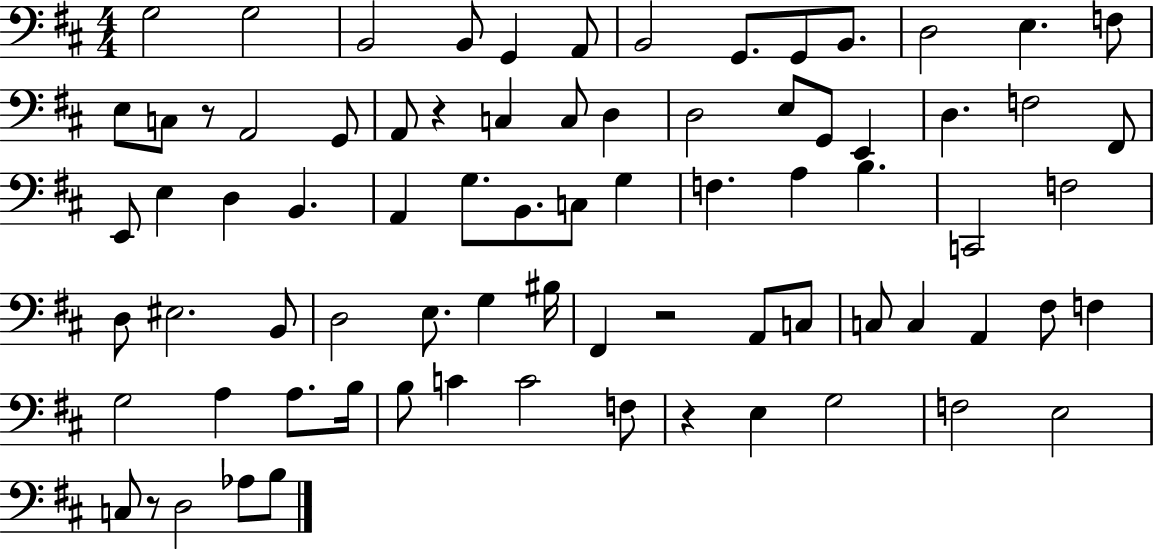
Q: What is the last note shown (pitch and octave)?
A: B3